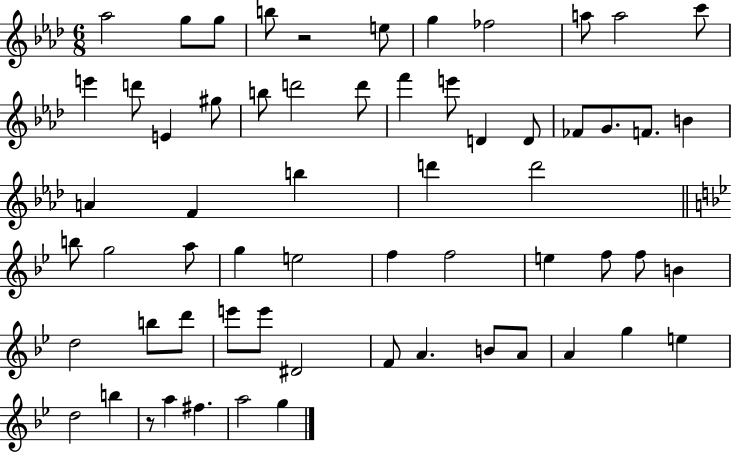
{
  \clef treble
  \numericTimeSignature
  \time 6/8
  \key aes \major
  aes''2 g''8 g''8 | b''8 r2 e''8 | g''4 fes''2 | a''8 a''2 c'''8 | \break e'''4 d'''8 e'4 gis''8 | b''8 d'''2 d'''8 | f'''4 e'''8 d'4 d'8 | fes'8 g'8. f'8. b'4 | \break a'4 f'4 b''4 | d'''4 d'''2 | \bar "||" \break \key bes \major b''8 g''2 a''8 | g''4 e''2 | f''4 f''2 | e''4 f''8 f''8 b'4 | \break d''2 b''8 d'''8 | e'''8 e'''8 dis'2 | f'8 a'4. b'8 a'8 | a'4 g''4 e''4 | \break d''2 b''4 | r8 a''4 fis''4. | a''2 g''4 | \bar "|."
}